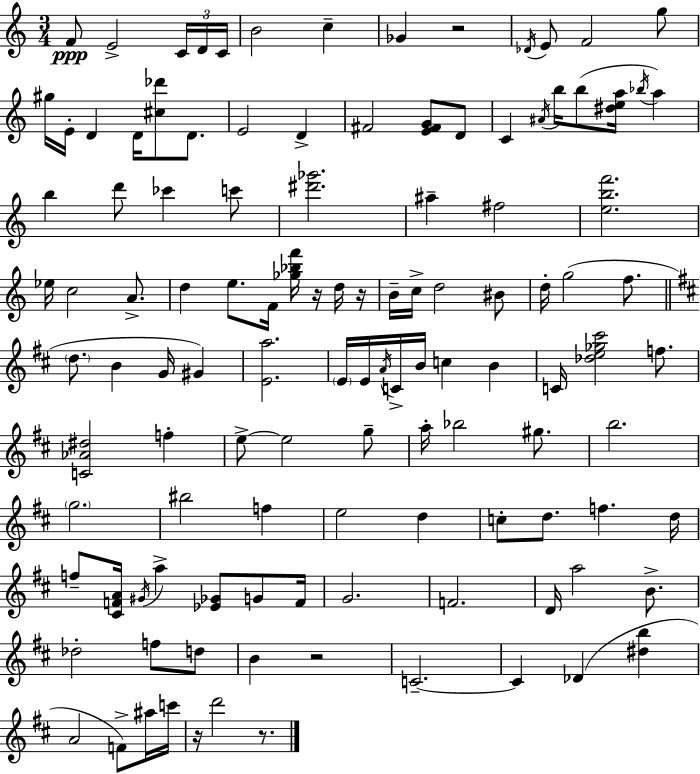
{
  \clef treble
  \numericTimeSignature
  \time 3/4
  \key c \major
  f'8\ppp e'2-> \tuplet 3/2 { c'16 d'16 c'16 } | b'2 c''4-- | ges'4 r2 | \acciaccatura { des'16 } e'8 f'2 g''8 | \break gis''16 e'16-. d'4 d'16 <cis'' des'''>8 d'8. | e'2 d'4-> | fis'2 <e' fis' g'>8 d'8 | c'4 \acciaccatura { ais'16 } b''16 b''8( <dis'' e'' a''>16 \acciaccatura { bes''16 } a''4) | \break b''4 d'''8 ces'''4 c'''8 | <dis''' ges'''>2. | ais''4-- fis''2 | <e'' b'' f'''>2. | \break ees''16 c''2 a'8.-> | d''4 e''8. f'16 <ges'' bes'' f'''>16 r16 d''16 r16 | b'16-- c''16-> d''2 bis'8 | d''16-. g''2( f''8. | \break \bar "||" \break \key b \minor \parenthesize d''8. b'4 g'16 gis'4) | <e' a''>2. | \parenthesize e'16 e'16 \acciaccatura { a'16 } c'16-> b'16 c''4 b'4 | c'16 <des'' e'' ges'' cis'''>2 f''8. | \break <c' aes' dis''>2 f''4-. | e''8->~ e''2 g''8-- | a''16-. bes''2 gis''8. | b''2. | \break \parenthesize g''2. | bis''2 f''4 | e''2 d''4 | c''8-. d''8. f''4. d''16 | \break f''8-- <cis' f' a'>16 \acciaccatura { gis'16 } a''4-> <ees' ges'>8 g'8 f'16 | g'2. | f'2. | d'16 a''2 b'8.-> | \break des''2-. f''8 d''8 | b'4 r2 | c'2.--~ | c'4 des'4( <dis'' b''>4 | \break a'2 f'8->) ais''16 c'''16 | r16 d'''2 r8. | \bar "|."
}